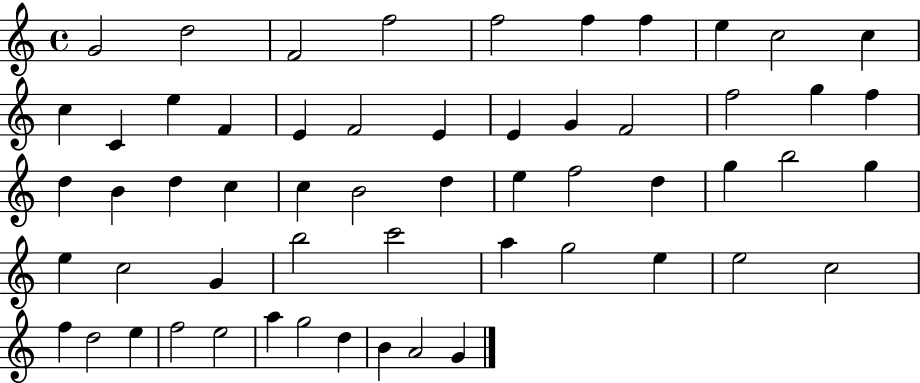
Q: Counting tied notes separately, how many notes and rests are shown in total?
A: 57